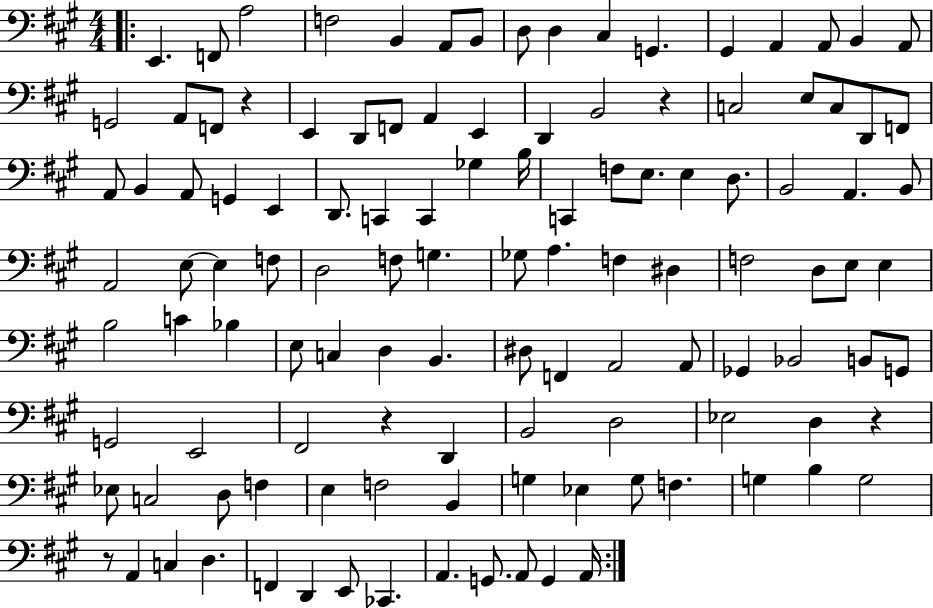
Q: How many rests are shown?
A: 5